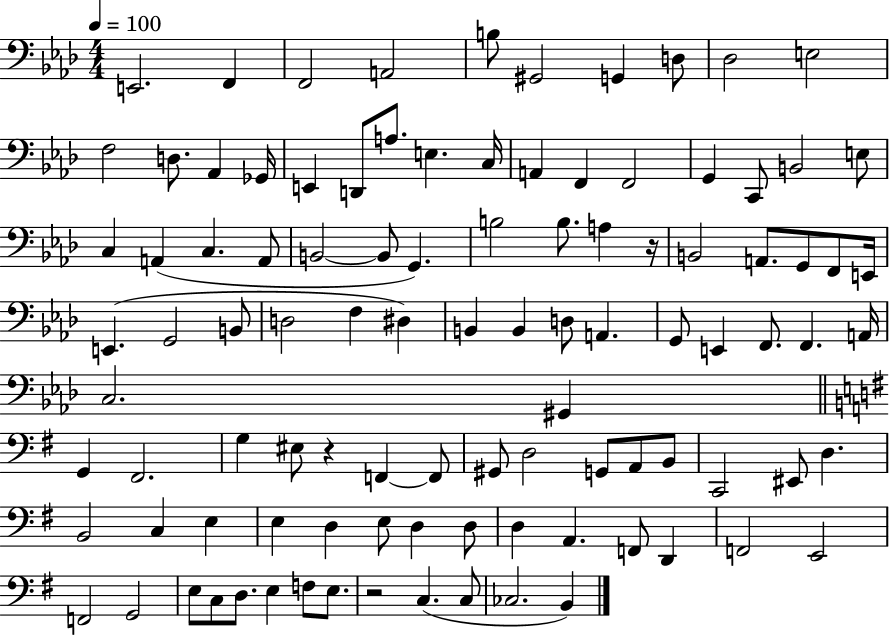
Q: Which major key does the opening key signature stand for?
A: Ab major